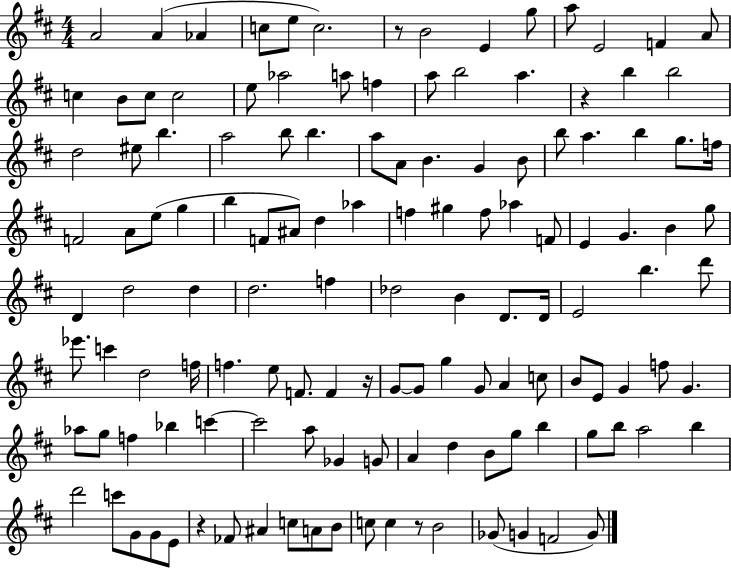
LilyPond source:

{
  \clef treble
  \numericTimeSignature
  \time 4/4
  \key d \major
  a'2 a'4( aes'4 | c''8 e''8 c''2.) | r8 b'2 e'4 g''8 | a''8 e'2 f'4 a'8 | \break c''4 b'8 c''8 c''2 | e''8 aes''2 a''8 f''4 | a''8 b''2 a''4. | r4 b''4 b''2 | \break d''2 eis''8 b''4. | a''2 b''8 b''4. | a''8 a'8 b'4. g'4 b'8 | b''8 a''4. b''4 g''8. f''16 | \break f'2 a'8 e''8( g''4 | b''4 f'8 ais'8) d''4 aes''4 | f''4 gis''4 f''8 aes''4 f'8 | e'4 g'4. b'4 g''8 | \break d'4 d''2 d''4 | d''2. f''4 | des''2 b'4 d'8. d'16 | e'2 b''4. d'''8 | \break ees'''8. c'''4 d''2 f''16 | f''4. e''8 f'8. f'4 r16 | g'8~ g'8 g''4 g'8 a'4 c''8 | b'8 e'8 g'4 f''8 g'4. | \break aes''8 g''8 f''4 bes''4 c'''4~ | c'''2 a''8 ges'4 g'8 | a'4 d''4 b'8 g''8 b''4 | g''8 b''8 a''2 b''4 | \break d'''2 c'''8 g'8 g'8 e'8 | r4 fes'8 ais'4 c''8 a'8 b'8 | c''8 c''4 r8 b'2 | ges'8( g'4 f'2 g'8) | \break \bar "|."
}